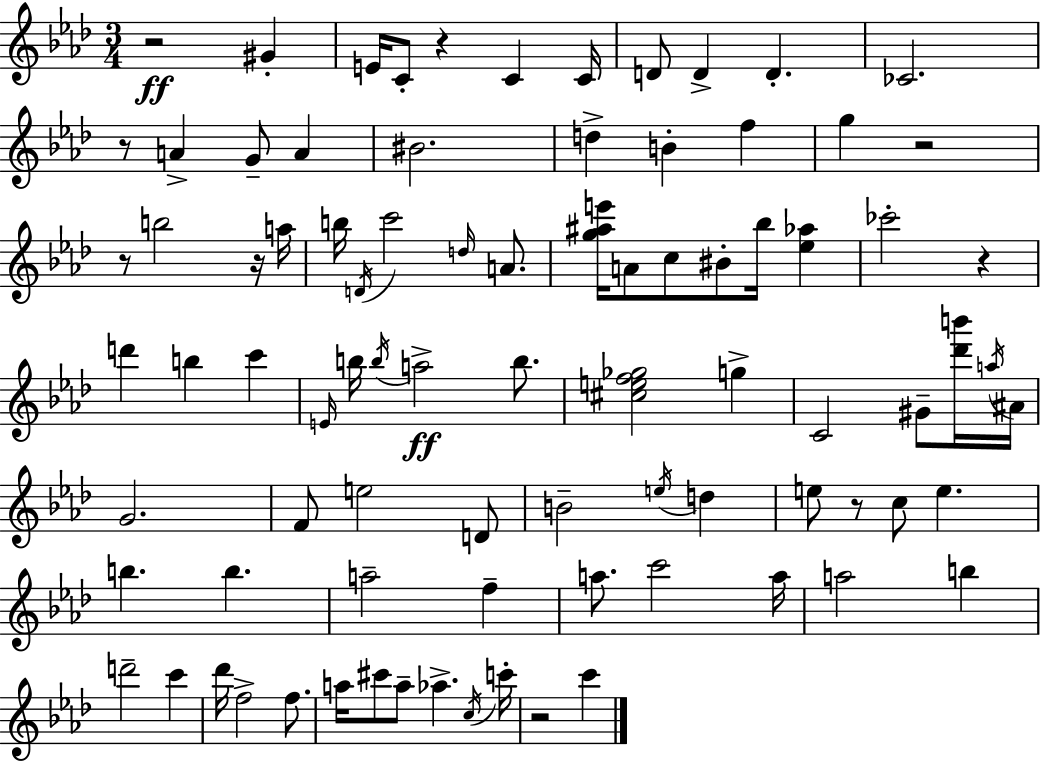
X:1
T:
M:3/4
L:1/8
K:Fm
!ff!z4 .^G2 | =E/2 .C z2 C2 C/2 | =D !accent!=D2 .=D3 | _C6 |
z !accent!=A2 !tenuto!G =A2 | ^B6 | !accent!=d2 .=B2 f2 | g2 z4 |
z =b4 z/2 =a/2 | =b/2 {/=D/2} c'4 {=d/2} =A3/2 | [g^a=e']/2 =A c .^B _b/2 [_e_a]2 | ._c'4 z2 |
=d'2 =b2 c'2 | {=E/2} =b/2 {/=b/2} !ff!!accent!=a4 =b3/2 | [^c=ef_g]4 !accent!=g2 | C4 !tenuto!^G [d'=b']/2 {/=a/2} ^A/2 |
G6 | F =e4 =D | !tenuto!=B4 {/=e/2} =d2 | =e z c =e3 |
=b3 =b3 | !tenuto!=a4 !tenuto!f2 | =a3/2 c'4 =a/2 | =a4 =b2 |
!tenuto!=d'4 c'2 | d'/2 !accent!f4 f3/2 | =a/2 ^c' !tenuto!=a !accent!_a3 {/=c/2} .=c'/2 | z4 c'2 |]